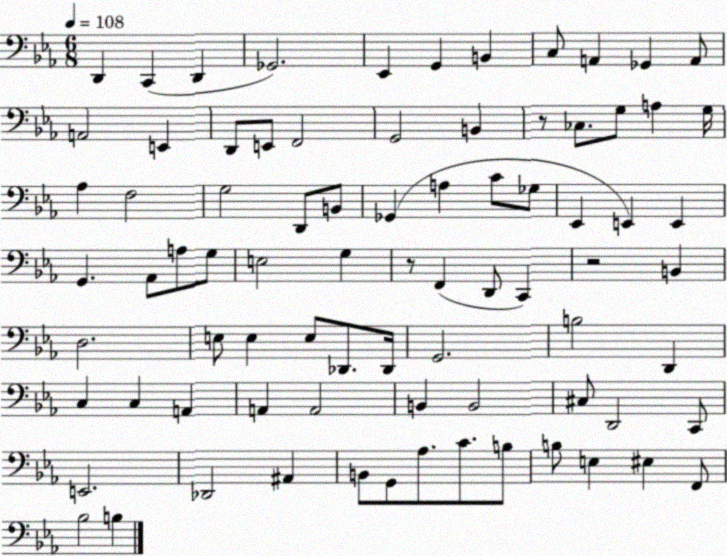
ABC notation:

X:1
T:
M:6/8
L:1/8
Q:1/4=108
K:Eb clef=bass
D,,2 (C,,2 D,,2 | _G,,6) | E,,2 G,,2 =B,,2 | C, =A,,2 _G,,2 =A,, |
=A,,4 =E,,2 | D,, =E,, F,,4 | G,,4 =B,,2 | z _C,3/2 G, =A,2 G,/2 |
A,2 F,4 | G,4 D,, =B,, | (_G,,2 =A,2 C _G, | E,,2 =E,,2) =E,,2 |
G,,3 A,, =A, G, | =E,4 G,2 | z (F,,2 D,, C,,2) | z4 =B,,2 |
D,6 | =E, =E,2 =E, _D,,3/2 _D,,/2 | G,,6 | =B,4 D,,2 |
C,2 C,2 =A,,2 | =A,,2 =A,,4 | =B,,2 =B,,4 | ^C, D,,4 =C,, |
=E,,6 | _D,,4 ^A,,2 | =B,, G,, A,3/2 C3/2 =B, | =B, =E,2 ^E,2 F,, |
B,4 =B,2 |]